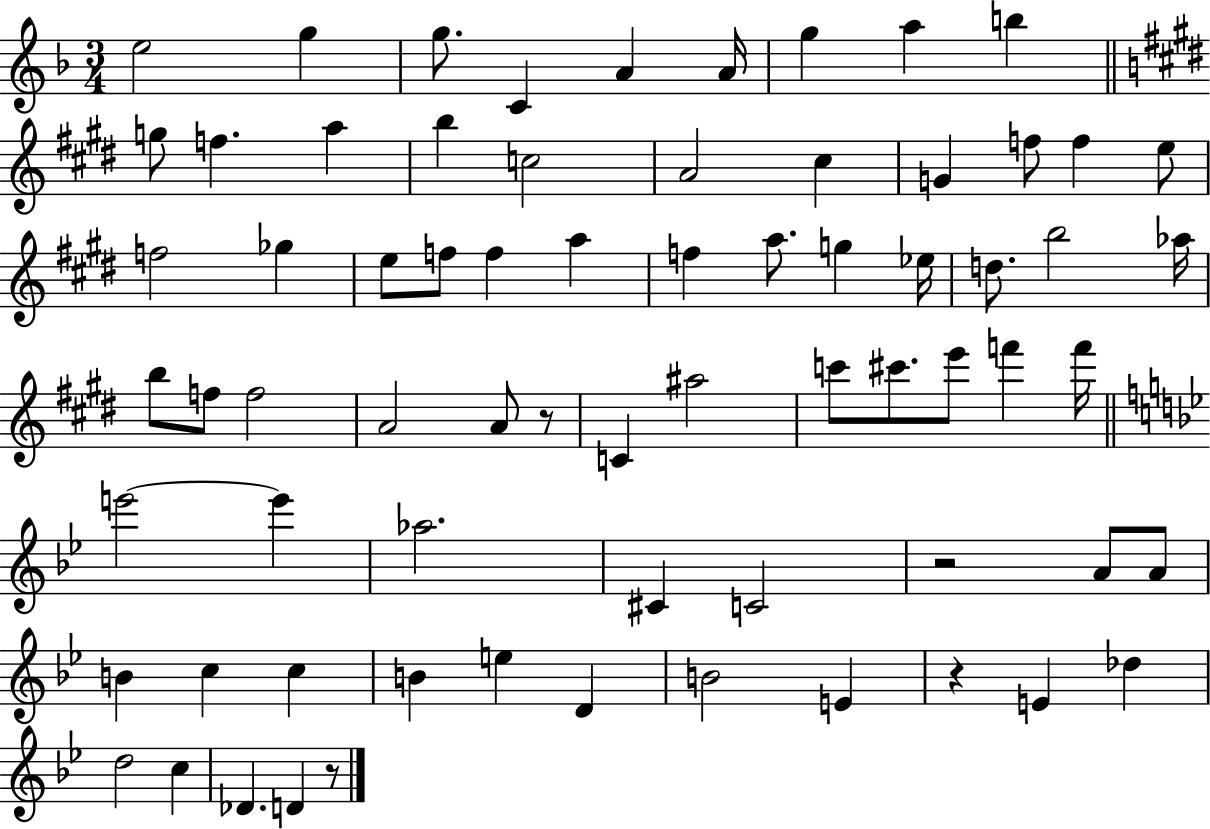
{
  \clef treble
  \numericTimeSignature
  \time 3/4
  \key f \major
  e''2 g''4 | g''8. c'4 a'4 a'16 | g''4 a''4 b''4 | \bar "||" \break \key e \major g''8 f''4. a''4 | b''4 c''2 | a'2 cis''4 | g'4 f''8 f''4 e''8 | \break f''2 ges''4 | e''8 f''8 f''4 a''4 | f''4 a''8. g''4 ees''16 | d''8. b''2 aes''16 | \break b''8 f''8 f''2 | a'2 a'8 r8 | c'4 ais''2 | c'''8 cis'''8. e'''8 f'''4 f'''16 | \break \bar "||" \break \key bes \major e'''2~ e'''4 | aes''2. | cis'4 c'2 | r2 a'8 a'8 | \break b'4 c''4 c''4 | b'4 e''4 d'4 | b'2 e'4 | r4 e'4 des''4 | \break d''2 c''4 | des'4. d'4 r8 | \bar "|."
}